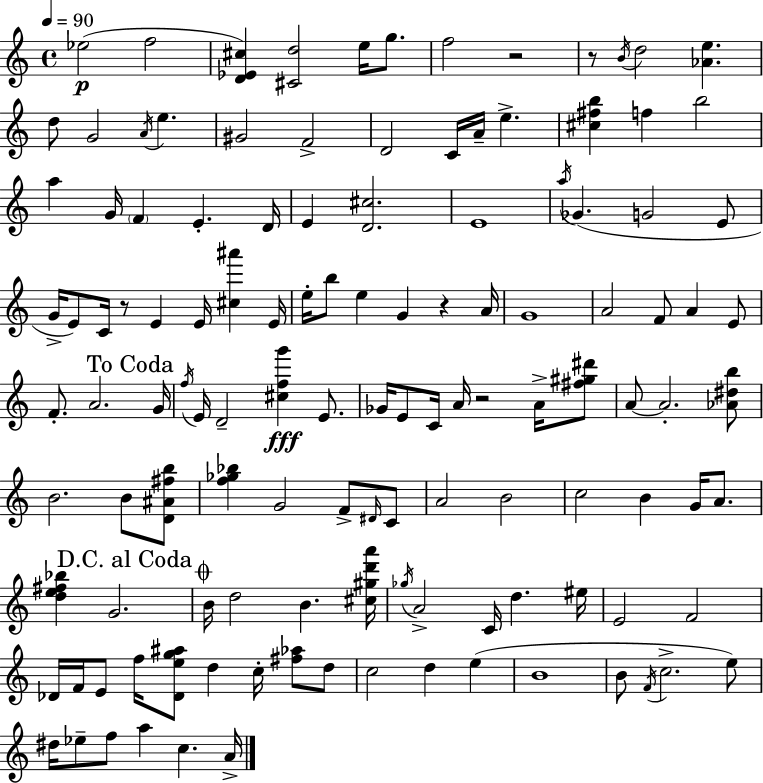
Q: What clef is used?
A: treble